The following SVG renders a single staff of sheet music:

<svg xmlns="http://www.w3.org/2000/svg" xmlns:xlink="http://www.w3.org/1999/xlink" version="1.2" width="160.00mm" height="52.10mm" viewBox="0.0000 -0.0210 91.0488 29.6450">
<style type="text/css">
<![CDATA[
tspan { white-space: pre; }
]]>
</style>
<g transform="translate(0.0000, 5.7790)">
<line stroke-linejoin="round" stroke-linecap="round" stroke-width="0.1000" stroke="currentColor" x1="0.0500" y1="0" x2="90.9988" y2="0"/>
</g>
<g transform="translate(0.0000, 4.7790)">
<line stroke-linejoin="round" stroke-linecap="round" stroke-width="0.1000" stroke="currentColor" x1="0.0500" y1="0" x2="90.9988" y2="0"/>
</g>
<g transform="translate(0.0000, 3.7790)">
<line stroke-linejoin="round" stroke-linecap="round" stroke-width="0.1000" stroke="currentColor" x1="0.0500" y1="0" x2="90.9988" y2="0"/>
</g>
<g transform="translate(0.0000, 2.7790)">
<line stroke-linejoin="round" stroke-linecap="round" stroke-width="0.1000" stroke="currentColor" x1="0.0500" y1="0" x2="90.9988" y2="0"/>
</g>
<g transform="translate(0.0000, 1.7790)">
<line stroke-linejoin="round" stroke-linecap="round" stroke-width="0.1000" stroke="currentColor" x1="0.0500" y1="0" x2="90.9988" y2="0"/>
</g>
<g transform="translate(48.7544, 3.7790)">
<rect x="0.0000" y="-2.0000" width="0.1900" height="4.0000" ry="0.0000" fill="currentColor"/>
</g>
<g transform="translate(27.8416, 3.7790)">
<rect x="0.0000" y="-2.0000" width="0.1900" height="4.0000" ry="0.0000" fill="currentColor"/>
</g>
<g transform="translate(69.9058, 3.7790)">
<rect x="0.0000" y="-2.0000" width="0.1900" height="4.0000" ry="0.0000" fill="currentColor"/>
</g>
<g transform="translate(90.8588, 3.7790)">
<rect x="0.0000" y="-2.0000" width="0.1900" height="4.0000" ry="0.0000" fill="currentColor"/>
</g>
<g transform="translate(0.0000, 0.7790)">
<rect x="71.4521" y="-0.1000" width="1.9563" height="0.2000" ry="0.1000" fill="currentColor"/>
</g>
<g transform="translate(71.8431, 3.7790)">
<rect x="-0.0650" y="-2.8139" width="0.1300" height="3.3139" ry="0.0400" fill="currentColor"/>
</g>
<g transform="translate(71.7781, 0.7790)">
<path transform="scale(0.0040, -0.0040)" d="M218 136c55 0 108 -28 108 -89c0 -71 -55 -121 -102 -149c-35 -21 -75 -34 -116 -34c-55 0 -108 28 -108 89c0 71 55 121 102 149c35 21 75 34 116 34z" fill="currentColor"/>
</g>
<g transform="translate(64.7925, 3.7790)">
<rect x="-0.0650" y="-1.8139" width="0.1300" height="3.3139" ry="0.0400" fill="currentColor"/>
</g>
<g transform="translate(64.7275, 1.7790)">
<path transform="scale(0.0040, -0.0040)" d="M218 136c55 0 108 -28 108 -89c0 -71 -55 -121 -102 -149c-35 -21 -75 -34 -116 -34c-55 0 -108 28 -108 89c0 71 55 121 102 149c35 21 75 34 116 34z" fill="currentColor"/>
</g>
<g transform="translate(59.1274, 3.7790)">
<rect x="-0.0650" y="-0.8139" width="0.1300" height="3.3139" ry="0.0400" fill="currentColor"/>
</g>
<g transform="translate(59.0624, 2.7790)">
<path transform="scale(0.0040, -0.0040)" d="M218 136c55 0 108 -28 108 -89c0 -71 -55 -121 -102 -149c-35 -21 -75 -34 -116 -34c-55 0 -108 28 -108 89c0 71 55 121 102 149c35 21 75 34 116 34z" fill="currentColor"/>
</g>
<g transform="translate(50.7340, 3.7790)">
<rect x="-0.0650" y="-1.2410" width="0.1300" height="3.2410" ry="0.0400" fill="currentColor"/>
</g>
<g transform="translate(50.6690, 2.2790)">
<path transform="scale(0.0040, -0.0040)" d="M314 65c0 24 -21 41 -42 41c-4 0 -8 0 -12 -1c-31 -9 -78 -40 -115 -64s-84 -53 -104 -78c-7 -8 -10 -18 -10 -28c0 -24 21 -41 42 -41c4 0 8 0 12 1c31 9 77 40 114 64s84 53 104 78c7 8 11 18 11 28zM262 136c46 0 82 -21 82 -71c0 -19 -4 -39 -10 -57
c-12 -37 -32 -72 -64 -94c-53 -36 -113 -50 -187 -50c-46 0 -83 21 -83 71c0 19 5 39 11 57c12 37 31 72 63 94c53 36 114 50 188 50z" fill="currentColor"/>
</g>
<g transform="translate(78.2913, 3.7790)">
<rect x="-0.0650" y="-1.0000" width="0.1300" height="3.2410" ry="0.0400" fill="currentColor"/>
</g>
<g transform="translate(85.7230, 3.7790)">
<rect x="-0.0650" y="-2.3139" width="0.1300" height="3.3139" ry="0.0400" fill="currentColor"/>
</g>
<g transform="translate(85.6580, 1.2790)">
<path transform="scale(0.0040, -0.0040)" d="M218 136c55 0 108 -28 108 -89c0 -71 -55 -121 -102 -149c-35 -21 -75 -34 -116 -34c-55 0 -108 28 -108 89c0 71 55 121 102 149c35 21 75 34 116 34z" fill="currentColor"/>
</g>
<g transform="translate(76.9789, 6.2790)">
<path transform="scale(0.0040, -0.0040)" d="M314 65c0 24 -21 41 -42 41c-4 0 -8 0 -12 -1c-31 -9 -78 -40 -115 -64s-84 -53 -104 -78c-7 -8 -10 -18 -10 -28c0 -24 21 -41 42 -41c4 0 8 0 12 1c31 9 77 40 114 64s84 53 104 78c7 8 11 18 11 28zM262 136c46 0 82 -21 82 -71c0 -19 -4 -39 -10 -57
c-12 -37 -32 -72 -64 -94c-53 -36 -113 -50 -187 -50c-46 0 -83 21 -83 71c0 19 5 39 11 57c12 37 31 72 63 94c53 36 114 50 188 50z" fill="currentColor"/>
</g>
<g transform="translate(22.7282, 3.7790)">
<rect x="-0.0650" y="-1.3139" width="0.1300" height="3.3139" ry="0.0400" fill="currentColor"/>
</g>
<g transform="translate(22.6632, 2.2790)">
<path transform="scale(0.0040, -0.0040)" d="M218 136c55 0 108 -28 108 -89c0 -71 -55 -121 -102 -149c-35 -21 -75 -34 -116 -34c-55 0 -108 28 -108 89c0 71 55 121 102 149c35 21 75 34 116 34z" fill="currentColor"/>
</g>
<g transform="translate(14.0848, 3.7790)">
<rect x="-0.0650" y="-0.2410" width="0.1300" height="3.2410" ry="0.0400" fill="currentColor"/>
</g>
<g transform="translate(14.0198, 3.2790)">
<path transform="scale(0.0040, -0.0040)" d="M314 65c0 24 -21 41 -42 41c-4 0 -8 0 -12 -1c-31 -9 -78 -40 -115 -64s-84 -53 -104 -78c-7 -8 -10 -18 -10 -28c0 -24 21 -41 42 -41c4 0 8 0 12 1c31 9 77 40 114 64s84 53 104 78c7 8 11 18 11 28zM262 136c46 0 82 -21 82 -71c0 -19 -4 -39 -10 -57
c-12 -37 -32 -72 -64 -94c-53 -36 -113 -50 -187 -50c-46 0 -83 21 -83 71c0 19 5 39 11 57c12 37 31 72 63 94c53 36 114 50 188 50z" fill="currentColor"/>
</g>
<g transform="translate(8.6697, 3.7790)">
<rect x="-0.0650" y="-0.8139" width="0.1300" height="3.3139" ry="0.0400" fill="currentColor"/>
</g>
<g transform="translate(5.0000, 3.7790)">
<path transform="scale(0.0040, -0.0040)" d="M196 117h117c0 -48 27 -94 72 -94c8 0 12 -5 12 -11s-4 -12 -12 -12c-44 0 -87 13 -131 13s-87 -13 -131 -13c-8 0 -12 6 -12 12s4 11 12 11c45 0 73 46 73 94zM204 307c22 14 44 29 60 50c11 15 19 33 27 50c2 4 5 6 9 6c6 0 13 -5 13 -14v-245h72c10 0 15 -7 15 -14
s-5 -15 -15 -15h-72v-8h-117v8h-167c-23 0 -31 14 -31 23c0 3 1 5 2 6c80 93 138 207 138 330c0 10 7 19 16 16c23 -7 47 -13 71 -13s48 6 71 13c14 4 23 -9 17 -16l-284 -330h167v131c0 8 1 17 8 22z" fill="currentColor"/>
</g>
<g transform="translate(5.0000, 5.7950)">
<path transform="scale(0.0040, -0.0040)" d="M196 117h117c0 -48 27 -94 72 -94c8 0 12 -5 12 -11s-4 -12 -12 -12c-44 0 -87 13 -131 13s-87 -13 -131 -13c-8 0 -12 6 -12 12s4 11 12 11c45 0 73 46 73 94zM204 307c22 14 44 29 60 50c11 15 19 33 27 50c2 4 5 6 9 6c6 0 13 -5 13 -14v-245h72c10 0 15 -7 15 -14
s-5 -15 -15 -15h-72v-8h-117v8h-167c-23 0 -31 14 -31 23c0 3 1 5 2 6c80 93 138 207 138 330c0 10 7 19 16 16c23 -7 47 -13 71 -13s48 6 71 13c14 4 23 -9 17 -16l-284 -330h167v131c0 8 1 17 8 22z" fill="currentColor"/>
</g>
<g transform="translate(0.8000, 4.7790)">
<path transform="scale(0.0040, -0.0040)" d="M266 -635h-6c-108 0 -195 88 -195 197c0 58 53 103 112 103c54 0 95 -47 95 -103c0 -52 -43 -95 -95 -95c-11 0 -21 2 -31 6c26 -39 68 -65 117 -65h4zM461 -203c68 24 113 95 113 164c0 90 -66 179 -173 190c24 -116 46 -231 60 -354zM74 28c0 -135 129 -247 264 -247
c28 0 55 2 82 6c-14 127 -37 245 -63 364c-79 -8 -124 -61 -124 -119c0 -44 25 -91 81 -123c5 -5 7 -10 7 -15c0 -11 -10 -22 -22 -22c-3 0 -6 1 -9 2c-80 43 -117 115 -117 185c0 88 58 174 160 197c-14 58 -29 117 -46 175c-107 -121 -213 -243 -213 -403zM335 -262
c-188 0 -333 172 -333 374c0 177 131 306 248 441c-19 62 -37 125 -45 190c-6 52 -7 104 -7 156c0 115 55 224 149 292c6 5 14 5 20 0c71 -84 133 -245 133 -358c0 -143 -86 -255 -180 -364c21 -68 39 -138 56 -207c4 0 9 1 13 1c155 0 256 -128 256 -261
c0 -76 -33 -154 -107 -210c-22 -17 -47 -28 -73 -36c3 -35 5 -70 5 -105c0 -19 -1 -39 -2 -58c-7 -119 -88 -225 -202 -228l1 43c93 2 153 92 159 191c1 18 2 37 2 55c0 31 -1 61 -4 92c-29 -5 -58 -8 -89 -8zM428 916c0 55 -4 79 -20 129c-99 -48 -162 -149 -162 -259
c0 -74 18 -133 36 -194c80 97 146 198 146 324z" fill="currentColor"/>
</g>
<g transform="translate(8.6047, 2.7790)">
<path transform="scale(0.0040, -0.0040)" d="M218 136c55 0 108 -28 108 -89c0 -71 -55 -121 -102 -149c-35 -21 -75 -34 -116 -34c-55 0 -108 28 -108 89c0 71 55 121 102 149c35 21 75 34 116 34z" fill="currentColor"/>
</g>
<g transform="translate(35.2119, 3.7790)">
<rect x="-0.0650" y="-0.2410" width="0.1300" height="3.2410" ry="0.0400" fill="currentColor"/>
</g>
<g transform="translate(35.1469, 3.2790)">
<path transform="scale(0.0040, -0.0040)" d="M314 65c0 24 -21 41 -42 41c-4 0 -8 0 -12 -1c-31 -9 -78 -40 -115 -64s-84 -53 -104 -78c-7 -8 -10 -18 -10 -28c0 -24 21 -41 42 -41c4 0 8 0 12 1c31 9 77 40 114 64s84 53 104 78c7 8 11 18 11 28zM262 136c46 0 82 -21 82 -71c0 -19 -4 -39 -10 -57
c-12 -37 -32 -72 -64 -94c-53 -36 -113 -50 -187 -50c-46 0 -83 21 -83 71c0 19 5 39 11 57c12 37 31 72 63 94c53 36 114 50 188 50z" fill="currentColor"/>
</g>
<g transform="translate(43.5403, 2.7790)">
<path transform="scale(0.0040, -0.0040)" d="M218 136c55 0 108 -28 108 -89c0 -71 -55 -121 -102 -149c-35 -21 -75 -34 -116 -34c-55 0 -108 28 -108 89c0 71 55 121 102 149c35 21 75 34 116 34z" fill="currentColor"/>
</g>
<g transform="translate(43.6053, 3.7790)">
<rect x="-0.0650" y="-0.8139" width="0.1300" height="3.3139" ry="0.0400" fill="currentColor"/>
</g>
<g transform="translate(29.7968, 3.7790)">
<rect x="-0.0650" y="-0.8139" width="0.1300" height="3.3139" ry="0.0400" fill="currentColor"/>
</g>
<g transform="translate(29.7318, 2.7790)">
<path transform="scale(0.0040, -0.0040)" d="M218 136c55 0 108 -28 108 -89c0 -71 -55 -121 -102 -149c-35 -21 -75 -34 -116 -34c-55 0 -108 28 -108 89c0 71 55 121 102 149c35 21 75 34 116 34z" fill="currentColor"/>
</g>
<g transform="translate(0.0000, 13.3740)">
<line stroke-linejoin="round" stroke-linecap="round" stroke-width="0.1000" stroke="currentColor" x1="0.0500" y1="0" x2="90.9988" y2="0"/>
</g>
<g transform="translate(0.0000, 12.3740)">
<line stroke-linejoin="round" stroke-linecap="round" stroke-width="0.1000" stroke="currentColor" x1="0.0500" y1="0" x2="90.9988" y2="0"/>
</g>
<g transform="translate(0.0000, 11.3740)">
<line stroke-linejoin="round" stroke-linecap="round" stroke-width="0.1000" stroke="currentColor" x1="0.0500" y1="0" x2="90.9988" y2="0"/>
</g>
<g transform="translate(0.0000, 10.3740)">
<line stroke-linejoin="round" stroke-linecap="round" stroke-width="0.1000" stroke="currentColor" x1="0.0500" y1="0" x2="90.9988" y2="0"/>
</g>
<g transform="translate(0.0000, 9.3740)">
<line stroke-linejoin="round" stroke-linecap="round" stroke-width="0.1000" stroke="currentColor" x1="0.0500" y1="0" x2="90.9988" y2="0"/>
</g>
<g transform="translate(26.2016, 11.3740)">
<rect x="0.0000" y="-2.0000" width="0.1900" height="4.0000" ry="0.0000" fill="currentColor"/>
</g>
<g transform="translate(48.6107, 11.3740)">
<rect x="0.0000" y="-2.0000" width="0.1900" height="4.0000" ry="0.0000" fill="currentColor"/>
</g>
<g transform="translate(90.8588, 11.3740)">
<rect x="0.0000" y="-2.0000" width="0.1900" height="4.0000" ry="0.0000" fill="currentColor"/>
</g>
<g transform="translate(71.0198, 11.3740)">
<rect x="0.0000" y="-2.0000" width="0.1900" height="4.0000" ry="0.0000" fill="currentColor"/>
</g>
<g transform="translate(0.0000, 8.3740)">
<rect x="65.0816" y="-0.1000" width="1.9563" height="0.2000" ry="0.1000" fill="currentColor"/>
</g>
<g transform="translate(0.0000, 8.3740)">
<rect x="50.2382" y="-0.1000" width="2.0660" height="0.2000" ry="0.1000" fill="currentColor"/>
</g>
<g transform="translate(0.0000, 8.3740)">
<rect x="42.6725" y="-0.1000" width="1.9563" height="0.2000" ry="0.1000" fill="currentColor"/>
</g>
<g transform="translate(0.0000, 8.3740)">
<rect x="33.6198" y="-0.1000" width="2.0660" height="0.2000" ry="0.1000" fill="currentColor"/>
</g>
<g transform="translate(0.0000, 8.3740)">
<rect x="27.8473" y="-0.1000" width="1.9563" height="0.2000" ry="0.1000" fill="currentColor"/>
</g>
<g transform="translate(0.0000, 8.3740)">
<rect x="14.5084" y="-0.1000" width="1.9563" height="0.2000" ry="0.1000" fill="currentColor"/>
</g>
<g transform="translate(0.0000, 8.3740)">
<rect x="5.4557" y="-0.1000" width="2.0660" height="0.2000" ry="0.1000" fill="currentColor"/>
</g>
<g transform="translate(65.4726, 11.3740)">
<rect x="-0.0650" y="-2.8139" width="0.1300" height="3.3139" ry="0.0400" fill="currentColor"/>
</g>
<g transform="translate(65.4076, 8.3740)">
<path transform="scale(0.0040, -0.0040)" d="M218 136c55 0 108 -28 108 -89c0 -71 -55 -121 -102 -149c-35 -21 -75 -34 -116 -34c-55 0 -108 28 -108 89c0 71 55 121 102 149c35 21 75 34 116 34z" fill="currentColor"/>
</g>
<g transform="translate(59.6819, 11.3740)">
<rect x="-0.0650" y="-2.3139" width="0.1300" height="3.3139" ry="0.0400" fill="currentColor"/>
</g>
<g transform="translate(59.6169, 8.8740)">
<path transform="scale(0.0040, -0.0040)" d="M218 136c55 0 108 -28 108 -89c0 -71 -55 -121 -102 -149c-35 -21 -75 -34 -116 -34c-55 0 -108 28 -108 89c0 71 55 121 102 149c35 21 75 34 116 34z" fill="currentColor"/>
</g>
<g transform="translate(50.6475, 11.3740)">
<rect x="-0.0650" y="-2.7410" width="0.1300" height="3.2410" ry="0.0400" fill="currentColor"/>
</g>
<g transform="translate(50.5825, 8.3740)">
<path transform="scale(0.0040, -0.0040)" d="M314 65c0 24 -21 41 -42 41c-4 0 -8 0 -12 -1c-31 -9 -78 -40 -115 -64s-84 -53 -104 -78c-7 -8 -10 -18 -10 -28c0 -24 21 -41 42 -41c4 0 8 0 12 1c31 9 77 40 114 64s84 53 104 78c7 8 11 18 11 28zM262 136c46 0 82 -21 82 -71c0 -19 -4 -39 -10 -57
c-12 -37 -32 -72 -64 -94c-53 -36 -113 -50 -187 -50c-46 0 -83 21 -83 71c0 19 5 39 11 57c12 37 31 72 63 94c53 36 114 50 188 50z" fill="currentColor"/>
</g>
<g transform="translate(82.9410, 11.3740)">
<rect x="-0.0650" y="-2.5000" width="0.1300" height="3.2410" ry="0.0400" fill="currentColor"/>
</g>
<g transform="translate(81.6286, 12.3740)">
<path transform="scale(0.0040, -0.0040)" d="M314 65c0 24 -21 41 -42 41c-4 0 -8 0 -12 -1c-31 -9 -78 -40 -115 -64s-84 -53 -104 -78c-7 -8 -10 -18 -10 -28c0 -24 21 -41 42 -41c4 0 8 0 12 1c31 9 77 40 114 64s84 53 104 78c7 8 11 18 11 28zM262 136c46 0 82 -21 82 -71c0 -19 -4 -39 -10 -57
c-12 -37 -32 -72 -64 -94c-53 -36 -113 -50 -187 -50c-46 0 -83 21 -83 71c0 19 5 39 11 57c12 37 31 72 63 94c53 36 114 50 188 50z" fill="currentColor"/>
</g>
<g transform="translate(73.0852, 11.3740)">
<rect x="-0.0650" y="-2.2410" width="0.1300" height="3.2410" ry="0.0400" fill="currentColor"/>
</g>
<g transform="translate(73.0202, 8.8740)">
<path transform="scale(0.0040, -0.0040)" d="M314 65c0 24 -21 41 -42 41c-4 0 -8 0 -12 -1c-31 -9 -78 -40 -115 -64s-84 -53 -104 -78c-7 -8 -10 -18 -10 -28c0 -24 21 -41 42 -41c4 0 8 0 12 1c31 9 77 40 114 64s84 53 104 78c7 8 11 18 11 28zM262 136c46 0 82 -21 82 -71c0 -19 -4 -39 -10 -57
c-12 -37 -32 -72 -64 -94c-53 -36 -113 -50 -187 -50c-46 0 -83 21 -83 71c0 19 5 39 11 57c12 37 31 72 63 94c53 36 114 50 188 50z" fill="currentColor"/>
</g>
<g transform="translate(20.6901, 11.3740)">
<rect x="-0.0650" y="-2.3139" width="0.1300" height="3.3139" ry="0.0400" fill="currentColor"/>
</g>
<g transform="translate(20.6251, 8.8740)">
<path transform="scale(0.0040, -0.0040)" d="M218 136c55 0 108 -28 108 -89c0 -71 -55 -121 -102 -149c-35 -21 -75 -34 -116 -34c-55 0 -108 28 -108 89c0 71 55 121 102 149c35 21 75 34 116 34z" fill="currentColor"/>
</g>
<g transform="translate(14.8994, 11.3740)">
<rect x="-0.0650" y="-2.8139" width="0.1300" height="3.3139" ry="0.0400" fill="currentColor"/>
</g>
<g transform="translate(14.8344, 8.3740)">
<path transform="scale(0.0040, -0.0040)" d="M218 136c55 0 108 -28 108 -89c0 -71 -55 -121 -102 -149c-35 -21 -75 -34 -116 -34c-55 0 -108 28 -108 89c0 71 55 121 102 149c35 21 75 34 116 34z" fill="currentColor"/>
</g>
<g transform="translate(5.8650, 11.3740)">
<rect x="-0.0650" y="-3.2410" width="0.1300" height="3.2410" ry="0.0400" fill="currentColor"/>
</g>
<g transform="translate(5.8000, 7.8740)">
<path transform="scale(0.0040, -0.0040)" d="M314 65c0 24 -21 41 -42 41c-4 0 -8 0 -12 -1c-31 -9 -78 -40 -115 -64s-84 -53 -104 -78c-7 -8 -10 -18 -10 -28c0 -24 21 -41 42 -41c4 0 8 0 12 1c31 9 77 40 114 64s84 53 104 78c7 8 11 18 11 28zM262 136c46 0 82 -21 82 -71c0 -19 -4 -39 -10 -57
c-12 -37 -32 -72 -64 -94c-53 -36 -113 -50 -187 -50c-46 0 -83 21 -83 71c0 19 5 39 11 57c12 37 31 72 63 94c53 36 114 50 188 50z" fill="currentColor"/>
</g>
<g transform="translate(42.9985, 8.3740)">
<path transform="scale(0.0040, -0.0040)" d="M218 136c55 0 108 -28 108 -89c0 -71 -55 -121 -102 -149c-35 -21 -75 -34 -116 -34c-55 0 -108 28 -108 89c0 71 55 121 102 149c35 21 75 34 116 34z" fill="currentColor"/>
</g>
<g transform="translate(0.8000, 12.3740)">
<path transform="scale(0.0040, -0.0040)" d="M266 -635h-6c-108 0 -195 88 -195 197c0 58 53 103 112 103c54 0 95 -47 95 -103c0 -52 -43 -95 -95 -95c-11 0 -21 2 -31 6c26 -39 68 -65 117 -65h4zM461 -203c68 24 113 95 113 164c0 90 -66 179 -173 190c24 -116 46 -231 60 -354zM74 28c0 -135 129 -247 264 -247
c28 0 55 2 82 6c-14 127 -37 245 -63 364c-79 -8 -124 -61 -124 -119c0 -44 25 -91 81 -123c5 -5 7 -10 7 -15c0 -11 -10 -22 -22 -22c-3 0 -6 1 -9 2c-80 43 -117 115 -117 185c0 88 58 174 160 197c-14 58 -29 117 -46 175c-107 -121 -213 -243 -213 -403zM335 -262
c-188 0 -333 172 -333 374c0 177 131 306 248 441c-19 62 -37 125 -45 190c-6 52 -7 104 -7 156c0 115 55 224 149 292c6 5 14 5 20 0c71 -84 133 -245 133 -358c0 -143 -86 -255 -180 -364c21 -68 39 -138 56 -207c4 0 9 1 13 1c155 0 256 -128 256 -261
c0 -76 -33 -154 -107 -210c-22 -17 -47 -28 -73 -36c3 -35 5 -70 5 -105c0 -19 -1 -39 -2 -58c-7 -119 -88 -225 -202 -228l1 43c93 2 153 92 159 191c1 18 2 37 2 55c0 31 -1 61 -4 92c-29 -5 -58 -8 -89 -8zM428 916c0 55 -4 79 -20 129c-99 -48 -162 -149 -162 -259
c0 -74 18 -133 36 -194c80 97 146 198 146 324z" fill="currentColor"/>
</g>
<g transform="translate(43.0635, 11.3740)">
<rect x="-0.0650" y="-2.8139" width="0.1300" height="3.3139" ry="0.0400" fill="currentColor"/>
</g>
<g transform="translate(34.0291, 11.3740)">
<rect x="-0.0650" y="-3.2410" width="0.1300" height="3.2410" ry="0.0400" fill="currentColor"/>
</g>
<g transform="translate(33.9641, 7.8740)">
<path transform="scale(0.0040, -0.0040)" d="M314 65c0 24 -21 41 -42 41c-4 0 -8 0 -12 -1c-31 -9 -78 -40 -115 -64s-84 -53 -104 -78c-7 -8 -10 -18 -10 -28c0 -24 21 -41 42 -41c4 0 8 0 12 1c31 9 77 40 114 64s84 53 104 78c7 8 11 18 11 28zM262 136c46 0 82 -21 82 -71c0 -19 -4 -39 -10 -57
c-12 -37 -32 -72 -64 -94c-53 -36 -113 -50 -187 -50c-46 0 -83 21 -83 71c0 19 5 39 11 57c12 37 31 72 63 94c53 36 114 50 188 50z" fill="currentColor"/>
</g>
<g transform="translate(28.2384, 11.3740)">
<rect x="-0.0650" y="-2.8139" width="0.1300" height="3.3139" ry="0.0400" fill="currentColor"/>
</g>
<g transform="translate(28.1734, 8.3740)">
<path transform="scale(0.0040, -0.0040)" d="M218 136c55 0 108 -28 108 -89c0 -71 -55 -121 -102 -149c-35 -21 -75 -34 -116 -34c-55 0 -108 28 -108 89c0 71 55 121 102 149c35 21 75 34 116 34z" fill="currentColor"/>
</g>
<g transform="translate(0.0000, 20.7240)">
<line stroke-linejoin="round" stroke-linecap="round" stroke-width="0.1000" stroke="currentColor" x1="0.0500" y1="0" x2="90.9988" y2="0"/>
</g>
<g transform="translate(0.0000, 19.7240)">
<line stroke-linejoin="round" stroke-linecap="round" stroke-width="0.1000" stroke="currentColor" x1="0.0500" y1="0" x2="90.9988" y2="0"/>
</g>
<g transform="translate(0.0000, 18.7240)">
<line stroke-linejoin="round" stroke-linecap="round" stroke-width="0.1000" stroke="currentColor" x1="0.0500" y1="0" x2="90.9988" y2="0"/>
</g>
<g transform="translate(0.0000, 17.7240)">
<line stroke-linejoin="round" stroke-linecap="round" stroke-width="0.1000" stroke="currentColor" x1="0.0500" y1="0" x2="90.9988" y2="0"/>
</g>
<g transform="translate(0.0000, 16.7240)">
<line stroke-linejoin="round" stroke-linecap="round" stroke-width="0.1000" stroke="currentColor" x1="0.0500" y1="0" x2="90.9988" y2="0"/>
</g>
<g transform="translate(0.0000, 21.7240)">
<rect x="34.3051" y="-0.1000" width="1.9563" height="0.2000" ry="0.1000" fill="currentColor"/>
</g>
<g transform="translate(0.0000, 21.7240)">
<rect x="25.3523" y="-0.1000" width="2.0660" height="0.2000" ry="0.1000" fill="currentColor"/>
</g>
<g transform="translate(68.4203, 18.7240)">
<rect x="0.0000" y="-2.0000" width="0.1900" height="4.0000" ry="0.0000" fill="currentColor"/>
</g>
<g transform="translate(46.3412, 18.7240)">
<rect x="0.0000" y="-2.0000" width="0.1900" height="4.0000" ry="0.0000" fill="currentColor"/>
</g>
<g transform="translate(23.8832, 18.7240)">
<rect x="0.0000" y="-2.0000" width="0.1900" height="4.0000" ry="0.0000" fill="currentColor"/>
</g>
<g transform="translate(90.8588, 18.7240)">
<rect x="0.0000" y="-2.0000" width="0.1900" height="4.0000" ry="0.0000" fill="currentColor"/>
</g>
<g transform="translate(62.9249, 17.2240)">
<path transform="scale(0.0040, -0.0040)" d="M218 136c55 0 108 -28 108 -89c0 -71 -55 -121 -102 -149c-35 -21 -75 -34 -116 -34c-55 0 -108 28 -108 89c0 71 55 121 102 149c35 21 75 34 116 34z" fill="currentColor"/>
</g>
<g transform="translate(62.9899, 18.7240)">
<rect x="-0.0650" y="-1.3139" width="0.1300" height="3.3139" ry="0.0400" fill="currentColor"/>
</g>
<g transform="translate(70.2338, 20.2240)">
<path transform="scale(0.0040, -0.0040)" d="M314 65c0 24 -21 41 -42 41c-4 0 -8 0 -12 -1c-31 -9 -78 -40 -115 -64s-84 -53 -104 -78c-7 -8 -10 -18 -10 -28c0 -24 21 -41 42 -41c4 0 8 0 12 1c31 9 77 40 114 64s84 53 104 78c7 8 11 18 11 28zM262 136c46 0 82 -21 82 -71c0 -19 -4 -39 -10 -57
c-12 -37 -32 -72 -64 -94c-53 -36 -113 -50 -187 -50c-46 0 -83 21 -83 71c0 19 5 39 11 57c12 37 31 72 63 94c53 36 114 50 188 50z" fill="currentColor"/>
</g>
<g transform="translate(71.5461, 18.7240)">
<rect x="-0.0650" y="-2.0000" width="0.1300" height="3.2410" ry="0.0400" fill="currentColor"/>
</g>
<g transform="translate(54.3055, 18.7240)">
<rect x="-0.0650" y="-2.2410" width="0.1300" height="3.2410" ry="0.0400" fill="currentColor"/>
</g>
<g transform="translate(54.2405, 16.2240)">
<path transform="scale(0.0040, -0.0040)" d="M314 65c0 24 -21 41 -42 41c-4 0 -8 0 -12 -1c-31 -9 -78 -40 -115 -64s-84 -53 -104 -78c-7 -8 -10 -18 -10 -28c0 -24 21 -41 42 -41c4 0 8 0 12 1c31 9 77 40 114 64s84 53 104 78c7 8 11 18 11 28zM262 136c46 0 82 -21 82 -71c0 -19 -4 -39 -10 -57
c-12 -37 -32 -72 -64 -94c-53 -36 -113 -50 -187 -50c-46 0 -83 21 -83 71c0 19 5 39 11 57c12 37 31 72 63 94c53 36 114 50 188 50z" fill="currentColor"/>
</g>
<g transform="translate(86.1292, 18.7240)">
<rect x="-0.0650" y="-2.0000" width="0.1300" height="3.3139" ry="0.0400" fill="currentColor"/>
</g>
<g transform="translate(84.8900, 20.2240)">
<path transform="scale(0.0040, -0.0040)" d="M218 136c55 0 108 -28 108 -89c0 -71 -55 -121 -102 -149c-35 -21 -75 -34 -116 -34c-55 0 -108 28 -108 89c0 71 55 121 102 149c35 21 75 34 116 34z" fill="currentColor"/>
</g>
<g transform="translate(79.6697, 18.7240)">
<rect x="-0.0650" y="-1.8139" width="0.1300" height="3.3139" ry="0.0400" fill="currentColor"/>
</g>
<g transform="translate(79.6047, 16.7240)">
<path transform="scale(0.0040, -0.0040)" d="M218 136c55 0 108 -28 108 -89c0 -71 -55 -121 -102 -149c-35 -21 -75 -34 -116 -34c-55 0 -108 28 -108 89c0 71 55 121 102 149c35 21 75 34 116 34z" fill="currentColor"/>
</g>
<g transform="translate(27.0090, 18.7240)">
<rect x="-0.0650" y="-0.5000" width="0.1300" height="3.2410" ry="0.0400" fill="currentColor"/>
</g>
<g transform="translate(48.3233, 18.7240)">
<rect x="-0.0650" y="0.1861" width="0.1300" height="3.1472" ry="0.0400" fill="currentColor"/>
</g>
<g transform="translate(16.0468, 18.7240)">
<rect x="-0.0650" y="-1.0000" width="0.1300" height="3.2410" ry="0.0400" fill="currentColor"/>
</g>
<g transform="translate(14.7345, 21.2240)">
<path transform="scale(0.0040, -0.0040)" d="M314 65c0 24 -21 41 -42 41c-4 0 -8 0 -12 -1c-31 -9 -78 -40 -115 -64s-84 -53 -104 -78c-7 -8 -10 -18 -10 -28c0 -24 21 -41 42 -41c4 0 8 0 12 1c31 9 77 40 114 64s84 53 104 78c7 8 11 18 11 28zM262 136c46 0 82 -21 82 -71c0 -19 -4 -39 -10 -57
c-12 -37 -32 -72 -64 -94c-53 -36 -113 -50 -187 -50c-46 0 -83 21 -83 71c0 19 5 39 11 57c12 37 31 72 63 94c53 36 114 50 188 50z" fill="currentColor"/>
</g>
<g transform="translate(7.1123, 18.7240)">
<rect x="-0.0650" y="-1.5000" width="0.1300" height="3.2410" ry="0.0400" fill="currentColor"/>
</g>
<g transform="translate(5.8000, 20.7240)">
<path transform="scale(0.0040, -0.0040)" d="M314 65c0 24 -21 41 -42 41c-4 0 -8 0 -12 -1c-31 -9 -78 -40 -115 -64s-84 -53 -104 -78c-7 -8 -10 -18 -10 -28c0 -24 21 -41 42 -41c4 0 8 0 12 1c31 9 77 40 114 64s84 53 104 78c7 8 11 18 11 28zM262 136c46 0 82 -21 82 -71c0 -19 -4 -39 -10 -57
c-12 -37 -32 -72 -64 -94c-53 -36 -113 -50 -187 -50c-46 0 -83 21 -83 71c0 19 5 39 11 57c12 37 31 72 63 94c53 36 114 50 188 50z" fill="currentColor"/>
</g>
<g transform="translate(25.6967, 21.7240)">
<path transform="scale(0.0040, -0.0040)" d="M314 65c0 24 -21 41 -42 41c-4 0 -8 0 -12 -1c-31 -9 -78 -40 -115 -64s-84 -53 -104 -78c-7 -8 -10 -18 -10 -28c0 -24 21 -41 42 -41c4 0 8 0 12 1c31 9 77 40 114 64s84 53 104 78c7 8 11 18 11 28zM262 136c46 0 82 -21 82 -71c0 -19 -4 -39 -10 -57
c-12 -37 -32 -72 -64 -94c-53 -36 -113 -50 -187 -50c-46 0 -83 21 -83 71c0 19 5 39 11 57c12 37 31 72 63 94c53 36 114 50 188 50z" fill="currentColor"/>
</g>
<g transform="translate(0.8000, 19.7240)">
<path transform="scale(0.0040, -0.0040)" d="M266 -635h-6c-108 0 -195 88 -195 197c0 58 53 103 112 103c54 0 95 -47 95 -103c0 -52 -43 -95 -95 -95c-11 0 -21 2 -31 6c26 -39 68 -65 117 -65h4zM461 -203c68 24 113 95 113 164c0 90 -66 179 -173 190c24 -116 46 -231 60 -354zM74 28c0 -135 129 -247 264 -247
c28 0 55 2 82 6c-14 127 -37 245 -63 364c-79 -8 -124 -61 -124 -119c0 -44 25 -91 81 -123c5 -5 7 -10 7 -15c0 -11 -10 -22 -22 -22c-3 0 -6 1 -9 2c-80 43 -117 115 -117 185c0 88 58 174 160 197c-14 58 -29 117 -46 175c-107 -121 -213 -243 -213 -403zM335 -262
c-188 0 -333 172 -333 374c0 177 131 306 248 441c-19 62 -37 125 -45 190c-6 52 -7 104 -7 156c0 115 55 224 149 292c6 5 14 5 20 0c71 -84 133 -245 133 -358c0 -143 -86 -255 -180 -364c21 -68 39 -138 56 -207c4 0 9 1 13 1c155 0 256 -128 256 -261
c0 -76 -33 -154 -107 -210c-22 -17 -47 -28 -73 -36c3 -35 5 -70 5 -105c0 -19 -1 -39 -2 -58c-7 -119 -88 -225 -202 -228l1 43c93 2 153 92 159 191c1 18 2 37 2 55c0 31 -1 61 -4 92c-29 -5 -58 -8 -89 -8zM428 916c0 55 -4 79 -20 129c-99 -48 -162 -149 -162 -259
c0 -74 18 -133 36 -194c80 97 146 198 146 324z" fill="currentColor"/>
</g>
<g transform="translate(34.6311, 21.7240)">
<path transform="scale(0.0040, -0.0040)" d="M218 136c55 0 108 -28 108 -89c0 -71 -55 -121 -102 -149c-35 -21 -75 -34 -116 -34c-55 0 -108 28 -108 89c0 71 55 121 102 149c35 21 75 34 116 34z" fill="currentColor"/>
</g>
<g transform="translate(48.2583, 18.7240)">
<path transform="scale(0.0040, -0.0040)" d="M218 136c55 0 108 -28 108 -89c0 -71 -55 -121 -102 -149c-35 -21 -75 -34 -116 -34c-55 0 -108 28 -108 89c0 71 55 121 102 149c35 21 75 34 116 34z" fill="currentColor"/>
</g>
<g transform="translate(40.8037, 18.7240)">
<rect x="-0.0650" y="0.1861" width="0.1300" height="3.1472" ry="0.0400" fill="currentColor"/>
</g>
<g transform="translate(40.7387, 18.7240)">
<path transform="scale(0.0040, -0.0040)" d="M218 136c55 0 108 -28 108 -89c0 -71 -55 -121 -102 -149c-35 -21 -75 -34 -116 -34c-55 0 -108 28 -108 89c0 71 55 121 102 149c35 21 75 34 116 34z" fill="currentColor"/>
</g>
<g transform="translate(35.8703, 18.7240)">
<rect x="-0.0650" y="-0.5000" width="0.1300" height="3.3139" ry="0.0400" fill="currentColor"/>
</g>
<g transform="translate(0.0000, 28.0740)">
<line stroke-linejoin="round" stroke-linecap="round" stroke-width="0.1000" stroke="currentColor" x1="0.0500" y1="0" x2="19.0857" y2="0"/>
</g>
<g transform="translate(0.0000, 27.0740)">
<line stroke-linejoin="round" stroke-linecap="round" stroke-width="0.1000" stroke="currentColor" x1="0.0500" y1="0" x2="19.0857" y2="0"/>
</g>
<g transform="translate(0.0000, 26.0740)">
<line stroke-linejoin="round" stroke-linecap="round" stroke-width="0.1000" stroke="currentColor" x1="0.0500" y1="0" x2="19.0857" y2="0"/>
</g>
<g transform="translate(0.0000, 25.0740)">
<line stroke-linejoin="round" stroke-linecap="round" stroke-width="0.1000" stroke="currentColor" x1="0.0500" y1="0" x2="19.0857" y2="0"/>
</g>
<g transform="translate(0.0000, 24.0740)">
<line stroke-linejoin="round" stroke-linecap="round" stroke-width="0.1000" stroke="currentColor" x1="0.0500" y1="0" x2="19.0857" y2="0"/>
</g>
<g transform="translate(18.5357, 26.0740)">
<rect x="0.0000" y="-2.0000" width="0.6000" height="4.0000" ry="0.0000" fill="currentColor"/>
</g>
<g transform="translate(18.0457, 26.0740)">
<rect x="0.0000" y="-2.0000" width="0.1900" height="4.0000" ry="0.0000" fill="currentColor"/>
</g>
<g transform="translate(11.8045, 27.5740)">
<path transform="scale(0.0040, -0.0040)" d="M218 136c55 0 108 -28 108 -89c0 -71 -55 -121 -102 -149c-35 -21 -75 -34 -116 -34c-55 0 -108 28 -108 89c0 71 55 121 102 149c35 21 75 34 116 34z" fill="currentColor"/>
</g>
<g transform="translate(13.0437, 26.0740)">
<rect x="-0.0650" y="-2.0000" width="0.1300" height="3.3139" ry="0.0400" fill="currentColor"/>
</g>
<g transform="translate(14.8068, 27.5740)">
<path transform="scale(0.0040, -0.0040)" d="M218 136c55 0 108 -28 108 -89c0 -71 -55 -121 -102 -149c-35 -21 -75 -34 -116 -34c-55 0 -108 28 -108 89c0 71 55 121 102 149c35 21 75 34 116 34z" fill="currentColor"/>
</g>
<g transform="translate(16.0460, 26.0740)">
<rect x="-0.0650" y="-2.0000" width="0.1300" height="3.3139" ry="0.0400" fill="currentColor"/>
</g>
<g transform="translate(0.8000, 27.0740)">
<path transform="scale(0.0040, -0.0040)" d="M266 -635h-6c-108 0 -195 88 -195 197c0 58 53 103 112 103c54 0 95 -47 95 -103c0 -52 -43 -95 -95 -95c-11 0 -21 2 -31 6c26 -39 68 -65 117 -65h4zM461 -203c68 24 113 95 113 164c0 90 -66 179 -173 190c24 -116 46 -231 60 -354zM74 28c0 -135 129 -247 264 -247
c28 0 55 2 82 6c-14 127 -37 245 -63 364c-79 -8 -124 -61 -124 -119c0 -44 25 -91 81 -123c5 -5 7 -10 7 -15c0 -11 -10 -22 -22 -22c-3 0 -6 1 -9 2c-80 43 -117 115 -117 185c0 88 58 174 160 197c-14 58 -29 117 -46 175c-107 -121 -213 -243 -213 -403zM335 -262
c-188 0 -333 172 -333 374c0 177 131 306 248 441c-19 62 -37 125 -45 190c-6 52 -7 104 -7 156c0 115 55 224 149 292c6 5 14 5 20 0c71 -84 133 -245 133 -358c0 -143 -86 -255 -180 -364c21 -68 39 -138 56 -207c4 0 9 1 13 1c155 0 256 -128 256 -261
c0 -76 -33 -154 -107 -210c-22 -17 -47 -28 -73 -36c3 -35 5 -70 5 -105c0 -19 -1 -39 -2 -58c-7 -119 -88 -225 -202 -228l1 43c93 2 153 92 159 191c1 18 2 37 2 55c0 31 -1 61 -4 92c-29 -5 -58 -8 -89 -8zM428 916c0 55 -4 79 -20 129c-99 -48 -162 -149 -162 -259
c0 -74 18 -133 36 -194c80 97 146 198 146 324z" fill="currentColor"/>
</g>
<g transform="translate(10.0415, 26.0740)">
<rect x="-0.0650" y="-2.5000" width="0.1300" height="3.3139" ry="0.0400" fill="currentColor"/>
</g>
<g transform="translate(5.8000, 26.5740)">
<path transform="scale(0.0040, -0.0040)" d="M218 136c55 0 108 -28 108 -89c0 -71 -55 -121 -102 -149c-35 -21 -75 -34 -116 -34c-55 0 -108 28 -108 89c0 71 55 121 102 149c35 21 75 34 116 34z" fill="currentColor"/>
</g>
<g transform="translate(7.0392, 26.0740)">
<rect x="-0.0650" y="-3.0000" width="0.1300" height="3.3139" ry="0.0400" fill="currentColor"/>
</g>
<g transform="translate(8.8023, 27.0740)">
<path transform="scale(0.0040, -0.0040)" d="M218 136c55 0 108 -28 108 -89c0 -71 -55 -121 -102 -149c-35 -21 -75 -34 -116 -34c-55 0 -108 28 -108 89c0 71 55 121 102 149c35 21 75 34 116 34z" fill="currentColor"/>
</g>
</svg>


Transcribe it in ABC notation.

X:1
T:
M:4/4
L:1/8
K:C
d2 c4 e2 | d2 c4 d2 | e4 d2 f2 | a2 D4 g2 |
b4 a2 g2 | a2 b4 a2 | a4 g2 a2 | g4 G4 |
E4 D4 | C4 C2 B2 | B2 g4 e2 | F4 f2 F2 |
A2 G2 F2 F2 |]